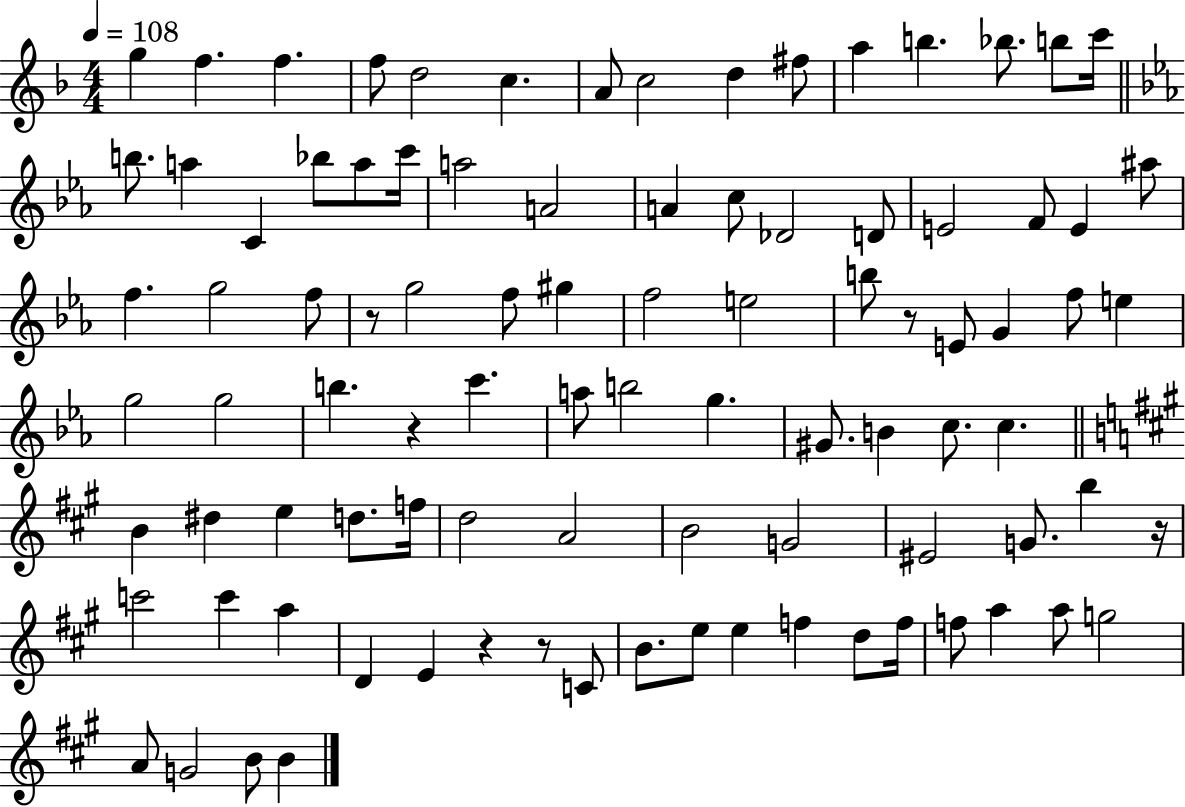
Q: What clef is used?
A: treble